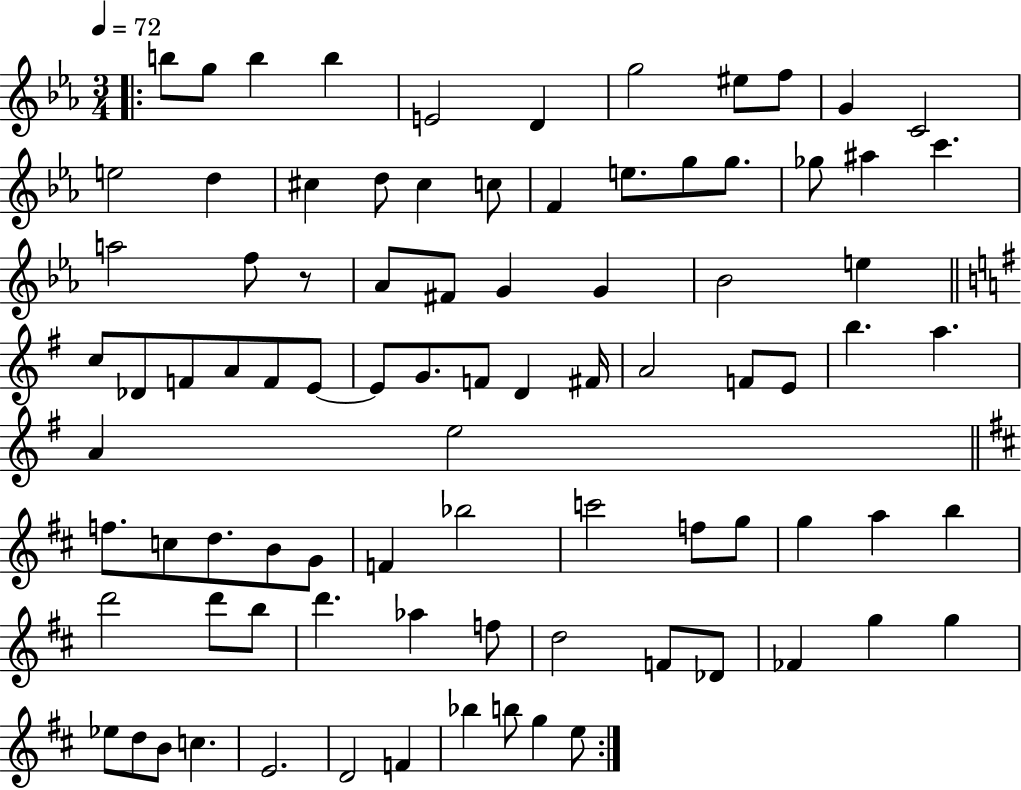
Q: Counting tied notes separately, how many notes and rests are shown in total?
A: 87